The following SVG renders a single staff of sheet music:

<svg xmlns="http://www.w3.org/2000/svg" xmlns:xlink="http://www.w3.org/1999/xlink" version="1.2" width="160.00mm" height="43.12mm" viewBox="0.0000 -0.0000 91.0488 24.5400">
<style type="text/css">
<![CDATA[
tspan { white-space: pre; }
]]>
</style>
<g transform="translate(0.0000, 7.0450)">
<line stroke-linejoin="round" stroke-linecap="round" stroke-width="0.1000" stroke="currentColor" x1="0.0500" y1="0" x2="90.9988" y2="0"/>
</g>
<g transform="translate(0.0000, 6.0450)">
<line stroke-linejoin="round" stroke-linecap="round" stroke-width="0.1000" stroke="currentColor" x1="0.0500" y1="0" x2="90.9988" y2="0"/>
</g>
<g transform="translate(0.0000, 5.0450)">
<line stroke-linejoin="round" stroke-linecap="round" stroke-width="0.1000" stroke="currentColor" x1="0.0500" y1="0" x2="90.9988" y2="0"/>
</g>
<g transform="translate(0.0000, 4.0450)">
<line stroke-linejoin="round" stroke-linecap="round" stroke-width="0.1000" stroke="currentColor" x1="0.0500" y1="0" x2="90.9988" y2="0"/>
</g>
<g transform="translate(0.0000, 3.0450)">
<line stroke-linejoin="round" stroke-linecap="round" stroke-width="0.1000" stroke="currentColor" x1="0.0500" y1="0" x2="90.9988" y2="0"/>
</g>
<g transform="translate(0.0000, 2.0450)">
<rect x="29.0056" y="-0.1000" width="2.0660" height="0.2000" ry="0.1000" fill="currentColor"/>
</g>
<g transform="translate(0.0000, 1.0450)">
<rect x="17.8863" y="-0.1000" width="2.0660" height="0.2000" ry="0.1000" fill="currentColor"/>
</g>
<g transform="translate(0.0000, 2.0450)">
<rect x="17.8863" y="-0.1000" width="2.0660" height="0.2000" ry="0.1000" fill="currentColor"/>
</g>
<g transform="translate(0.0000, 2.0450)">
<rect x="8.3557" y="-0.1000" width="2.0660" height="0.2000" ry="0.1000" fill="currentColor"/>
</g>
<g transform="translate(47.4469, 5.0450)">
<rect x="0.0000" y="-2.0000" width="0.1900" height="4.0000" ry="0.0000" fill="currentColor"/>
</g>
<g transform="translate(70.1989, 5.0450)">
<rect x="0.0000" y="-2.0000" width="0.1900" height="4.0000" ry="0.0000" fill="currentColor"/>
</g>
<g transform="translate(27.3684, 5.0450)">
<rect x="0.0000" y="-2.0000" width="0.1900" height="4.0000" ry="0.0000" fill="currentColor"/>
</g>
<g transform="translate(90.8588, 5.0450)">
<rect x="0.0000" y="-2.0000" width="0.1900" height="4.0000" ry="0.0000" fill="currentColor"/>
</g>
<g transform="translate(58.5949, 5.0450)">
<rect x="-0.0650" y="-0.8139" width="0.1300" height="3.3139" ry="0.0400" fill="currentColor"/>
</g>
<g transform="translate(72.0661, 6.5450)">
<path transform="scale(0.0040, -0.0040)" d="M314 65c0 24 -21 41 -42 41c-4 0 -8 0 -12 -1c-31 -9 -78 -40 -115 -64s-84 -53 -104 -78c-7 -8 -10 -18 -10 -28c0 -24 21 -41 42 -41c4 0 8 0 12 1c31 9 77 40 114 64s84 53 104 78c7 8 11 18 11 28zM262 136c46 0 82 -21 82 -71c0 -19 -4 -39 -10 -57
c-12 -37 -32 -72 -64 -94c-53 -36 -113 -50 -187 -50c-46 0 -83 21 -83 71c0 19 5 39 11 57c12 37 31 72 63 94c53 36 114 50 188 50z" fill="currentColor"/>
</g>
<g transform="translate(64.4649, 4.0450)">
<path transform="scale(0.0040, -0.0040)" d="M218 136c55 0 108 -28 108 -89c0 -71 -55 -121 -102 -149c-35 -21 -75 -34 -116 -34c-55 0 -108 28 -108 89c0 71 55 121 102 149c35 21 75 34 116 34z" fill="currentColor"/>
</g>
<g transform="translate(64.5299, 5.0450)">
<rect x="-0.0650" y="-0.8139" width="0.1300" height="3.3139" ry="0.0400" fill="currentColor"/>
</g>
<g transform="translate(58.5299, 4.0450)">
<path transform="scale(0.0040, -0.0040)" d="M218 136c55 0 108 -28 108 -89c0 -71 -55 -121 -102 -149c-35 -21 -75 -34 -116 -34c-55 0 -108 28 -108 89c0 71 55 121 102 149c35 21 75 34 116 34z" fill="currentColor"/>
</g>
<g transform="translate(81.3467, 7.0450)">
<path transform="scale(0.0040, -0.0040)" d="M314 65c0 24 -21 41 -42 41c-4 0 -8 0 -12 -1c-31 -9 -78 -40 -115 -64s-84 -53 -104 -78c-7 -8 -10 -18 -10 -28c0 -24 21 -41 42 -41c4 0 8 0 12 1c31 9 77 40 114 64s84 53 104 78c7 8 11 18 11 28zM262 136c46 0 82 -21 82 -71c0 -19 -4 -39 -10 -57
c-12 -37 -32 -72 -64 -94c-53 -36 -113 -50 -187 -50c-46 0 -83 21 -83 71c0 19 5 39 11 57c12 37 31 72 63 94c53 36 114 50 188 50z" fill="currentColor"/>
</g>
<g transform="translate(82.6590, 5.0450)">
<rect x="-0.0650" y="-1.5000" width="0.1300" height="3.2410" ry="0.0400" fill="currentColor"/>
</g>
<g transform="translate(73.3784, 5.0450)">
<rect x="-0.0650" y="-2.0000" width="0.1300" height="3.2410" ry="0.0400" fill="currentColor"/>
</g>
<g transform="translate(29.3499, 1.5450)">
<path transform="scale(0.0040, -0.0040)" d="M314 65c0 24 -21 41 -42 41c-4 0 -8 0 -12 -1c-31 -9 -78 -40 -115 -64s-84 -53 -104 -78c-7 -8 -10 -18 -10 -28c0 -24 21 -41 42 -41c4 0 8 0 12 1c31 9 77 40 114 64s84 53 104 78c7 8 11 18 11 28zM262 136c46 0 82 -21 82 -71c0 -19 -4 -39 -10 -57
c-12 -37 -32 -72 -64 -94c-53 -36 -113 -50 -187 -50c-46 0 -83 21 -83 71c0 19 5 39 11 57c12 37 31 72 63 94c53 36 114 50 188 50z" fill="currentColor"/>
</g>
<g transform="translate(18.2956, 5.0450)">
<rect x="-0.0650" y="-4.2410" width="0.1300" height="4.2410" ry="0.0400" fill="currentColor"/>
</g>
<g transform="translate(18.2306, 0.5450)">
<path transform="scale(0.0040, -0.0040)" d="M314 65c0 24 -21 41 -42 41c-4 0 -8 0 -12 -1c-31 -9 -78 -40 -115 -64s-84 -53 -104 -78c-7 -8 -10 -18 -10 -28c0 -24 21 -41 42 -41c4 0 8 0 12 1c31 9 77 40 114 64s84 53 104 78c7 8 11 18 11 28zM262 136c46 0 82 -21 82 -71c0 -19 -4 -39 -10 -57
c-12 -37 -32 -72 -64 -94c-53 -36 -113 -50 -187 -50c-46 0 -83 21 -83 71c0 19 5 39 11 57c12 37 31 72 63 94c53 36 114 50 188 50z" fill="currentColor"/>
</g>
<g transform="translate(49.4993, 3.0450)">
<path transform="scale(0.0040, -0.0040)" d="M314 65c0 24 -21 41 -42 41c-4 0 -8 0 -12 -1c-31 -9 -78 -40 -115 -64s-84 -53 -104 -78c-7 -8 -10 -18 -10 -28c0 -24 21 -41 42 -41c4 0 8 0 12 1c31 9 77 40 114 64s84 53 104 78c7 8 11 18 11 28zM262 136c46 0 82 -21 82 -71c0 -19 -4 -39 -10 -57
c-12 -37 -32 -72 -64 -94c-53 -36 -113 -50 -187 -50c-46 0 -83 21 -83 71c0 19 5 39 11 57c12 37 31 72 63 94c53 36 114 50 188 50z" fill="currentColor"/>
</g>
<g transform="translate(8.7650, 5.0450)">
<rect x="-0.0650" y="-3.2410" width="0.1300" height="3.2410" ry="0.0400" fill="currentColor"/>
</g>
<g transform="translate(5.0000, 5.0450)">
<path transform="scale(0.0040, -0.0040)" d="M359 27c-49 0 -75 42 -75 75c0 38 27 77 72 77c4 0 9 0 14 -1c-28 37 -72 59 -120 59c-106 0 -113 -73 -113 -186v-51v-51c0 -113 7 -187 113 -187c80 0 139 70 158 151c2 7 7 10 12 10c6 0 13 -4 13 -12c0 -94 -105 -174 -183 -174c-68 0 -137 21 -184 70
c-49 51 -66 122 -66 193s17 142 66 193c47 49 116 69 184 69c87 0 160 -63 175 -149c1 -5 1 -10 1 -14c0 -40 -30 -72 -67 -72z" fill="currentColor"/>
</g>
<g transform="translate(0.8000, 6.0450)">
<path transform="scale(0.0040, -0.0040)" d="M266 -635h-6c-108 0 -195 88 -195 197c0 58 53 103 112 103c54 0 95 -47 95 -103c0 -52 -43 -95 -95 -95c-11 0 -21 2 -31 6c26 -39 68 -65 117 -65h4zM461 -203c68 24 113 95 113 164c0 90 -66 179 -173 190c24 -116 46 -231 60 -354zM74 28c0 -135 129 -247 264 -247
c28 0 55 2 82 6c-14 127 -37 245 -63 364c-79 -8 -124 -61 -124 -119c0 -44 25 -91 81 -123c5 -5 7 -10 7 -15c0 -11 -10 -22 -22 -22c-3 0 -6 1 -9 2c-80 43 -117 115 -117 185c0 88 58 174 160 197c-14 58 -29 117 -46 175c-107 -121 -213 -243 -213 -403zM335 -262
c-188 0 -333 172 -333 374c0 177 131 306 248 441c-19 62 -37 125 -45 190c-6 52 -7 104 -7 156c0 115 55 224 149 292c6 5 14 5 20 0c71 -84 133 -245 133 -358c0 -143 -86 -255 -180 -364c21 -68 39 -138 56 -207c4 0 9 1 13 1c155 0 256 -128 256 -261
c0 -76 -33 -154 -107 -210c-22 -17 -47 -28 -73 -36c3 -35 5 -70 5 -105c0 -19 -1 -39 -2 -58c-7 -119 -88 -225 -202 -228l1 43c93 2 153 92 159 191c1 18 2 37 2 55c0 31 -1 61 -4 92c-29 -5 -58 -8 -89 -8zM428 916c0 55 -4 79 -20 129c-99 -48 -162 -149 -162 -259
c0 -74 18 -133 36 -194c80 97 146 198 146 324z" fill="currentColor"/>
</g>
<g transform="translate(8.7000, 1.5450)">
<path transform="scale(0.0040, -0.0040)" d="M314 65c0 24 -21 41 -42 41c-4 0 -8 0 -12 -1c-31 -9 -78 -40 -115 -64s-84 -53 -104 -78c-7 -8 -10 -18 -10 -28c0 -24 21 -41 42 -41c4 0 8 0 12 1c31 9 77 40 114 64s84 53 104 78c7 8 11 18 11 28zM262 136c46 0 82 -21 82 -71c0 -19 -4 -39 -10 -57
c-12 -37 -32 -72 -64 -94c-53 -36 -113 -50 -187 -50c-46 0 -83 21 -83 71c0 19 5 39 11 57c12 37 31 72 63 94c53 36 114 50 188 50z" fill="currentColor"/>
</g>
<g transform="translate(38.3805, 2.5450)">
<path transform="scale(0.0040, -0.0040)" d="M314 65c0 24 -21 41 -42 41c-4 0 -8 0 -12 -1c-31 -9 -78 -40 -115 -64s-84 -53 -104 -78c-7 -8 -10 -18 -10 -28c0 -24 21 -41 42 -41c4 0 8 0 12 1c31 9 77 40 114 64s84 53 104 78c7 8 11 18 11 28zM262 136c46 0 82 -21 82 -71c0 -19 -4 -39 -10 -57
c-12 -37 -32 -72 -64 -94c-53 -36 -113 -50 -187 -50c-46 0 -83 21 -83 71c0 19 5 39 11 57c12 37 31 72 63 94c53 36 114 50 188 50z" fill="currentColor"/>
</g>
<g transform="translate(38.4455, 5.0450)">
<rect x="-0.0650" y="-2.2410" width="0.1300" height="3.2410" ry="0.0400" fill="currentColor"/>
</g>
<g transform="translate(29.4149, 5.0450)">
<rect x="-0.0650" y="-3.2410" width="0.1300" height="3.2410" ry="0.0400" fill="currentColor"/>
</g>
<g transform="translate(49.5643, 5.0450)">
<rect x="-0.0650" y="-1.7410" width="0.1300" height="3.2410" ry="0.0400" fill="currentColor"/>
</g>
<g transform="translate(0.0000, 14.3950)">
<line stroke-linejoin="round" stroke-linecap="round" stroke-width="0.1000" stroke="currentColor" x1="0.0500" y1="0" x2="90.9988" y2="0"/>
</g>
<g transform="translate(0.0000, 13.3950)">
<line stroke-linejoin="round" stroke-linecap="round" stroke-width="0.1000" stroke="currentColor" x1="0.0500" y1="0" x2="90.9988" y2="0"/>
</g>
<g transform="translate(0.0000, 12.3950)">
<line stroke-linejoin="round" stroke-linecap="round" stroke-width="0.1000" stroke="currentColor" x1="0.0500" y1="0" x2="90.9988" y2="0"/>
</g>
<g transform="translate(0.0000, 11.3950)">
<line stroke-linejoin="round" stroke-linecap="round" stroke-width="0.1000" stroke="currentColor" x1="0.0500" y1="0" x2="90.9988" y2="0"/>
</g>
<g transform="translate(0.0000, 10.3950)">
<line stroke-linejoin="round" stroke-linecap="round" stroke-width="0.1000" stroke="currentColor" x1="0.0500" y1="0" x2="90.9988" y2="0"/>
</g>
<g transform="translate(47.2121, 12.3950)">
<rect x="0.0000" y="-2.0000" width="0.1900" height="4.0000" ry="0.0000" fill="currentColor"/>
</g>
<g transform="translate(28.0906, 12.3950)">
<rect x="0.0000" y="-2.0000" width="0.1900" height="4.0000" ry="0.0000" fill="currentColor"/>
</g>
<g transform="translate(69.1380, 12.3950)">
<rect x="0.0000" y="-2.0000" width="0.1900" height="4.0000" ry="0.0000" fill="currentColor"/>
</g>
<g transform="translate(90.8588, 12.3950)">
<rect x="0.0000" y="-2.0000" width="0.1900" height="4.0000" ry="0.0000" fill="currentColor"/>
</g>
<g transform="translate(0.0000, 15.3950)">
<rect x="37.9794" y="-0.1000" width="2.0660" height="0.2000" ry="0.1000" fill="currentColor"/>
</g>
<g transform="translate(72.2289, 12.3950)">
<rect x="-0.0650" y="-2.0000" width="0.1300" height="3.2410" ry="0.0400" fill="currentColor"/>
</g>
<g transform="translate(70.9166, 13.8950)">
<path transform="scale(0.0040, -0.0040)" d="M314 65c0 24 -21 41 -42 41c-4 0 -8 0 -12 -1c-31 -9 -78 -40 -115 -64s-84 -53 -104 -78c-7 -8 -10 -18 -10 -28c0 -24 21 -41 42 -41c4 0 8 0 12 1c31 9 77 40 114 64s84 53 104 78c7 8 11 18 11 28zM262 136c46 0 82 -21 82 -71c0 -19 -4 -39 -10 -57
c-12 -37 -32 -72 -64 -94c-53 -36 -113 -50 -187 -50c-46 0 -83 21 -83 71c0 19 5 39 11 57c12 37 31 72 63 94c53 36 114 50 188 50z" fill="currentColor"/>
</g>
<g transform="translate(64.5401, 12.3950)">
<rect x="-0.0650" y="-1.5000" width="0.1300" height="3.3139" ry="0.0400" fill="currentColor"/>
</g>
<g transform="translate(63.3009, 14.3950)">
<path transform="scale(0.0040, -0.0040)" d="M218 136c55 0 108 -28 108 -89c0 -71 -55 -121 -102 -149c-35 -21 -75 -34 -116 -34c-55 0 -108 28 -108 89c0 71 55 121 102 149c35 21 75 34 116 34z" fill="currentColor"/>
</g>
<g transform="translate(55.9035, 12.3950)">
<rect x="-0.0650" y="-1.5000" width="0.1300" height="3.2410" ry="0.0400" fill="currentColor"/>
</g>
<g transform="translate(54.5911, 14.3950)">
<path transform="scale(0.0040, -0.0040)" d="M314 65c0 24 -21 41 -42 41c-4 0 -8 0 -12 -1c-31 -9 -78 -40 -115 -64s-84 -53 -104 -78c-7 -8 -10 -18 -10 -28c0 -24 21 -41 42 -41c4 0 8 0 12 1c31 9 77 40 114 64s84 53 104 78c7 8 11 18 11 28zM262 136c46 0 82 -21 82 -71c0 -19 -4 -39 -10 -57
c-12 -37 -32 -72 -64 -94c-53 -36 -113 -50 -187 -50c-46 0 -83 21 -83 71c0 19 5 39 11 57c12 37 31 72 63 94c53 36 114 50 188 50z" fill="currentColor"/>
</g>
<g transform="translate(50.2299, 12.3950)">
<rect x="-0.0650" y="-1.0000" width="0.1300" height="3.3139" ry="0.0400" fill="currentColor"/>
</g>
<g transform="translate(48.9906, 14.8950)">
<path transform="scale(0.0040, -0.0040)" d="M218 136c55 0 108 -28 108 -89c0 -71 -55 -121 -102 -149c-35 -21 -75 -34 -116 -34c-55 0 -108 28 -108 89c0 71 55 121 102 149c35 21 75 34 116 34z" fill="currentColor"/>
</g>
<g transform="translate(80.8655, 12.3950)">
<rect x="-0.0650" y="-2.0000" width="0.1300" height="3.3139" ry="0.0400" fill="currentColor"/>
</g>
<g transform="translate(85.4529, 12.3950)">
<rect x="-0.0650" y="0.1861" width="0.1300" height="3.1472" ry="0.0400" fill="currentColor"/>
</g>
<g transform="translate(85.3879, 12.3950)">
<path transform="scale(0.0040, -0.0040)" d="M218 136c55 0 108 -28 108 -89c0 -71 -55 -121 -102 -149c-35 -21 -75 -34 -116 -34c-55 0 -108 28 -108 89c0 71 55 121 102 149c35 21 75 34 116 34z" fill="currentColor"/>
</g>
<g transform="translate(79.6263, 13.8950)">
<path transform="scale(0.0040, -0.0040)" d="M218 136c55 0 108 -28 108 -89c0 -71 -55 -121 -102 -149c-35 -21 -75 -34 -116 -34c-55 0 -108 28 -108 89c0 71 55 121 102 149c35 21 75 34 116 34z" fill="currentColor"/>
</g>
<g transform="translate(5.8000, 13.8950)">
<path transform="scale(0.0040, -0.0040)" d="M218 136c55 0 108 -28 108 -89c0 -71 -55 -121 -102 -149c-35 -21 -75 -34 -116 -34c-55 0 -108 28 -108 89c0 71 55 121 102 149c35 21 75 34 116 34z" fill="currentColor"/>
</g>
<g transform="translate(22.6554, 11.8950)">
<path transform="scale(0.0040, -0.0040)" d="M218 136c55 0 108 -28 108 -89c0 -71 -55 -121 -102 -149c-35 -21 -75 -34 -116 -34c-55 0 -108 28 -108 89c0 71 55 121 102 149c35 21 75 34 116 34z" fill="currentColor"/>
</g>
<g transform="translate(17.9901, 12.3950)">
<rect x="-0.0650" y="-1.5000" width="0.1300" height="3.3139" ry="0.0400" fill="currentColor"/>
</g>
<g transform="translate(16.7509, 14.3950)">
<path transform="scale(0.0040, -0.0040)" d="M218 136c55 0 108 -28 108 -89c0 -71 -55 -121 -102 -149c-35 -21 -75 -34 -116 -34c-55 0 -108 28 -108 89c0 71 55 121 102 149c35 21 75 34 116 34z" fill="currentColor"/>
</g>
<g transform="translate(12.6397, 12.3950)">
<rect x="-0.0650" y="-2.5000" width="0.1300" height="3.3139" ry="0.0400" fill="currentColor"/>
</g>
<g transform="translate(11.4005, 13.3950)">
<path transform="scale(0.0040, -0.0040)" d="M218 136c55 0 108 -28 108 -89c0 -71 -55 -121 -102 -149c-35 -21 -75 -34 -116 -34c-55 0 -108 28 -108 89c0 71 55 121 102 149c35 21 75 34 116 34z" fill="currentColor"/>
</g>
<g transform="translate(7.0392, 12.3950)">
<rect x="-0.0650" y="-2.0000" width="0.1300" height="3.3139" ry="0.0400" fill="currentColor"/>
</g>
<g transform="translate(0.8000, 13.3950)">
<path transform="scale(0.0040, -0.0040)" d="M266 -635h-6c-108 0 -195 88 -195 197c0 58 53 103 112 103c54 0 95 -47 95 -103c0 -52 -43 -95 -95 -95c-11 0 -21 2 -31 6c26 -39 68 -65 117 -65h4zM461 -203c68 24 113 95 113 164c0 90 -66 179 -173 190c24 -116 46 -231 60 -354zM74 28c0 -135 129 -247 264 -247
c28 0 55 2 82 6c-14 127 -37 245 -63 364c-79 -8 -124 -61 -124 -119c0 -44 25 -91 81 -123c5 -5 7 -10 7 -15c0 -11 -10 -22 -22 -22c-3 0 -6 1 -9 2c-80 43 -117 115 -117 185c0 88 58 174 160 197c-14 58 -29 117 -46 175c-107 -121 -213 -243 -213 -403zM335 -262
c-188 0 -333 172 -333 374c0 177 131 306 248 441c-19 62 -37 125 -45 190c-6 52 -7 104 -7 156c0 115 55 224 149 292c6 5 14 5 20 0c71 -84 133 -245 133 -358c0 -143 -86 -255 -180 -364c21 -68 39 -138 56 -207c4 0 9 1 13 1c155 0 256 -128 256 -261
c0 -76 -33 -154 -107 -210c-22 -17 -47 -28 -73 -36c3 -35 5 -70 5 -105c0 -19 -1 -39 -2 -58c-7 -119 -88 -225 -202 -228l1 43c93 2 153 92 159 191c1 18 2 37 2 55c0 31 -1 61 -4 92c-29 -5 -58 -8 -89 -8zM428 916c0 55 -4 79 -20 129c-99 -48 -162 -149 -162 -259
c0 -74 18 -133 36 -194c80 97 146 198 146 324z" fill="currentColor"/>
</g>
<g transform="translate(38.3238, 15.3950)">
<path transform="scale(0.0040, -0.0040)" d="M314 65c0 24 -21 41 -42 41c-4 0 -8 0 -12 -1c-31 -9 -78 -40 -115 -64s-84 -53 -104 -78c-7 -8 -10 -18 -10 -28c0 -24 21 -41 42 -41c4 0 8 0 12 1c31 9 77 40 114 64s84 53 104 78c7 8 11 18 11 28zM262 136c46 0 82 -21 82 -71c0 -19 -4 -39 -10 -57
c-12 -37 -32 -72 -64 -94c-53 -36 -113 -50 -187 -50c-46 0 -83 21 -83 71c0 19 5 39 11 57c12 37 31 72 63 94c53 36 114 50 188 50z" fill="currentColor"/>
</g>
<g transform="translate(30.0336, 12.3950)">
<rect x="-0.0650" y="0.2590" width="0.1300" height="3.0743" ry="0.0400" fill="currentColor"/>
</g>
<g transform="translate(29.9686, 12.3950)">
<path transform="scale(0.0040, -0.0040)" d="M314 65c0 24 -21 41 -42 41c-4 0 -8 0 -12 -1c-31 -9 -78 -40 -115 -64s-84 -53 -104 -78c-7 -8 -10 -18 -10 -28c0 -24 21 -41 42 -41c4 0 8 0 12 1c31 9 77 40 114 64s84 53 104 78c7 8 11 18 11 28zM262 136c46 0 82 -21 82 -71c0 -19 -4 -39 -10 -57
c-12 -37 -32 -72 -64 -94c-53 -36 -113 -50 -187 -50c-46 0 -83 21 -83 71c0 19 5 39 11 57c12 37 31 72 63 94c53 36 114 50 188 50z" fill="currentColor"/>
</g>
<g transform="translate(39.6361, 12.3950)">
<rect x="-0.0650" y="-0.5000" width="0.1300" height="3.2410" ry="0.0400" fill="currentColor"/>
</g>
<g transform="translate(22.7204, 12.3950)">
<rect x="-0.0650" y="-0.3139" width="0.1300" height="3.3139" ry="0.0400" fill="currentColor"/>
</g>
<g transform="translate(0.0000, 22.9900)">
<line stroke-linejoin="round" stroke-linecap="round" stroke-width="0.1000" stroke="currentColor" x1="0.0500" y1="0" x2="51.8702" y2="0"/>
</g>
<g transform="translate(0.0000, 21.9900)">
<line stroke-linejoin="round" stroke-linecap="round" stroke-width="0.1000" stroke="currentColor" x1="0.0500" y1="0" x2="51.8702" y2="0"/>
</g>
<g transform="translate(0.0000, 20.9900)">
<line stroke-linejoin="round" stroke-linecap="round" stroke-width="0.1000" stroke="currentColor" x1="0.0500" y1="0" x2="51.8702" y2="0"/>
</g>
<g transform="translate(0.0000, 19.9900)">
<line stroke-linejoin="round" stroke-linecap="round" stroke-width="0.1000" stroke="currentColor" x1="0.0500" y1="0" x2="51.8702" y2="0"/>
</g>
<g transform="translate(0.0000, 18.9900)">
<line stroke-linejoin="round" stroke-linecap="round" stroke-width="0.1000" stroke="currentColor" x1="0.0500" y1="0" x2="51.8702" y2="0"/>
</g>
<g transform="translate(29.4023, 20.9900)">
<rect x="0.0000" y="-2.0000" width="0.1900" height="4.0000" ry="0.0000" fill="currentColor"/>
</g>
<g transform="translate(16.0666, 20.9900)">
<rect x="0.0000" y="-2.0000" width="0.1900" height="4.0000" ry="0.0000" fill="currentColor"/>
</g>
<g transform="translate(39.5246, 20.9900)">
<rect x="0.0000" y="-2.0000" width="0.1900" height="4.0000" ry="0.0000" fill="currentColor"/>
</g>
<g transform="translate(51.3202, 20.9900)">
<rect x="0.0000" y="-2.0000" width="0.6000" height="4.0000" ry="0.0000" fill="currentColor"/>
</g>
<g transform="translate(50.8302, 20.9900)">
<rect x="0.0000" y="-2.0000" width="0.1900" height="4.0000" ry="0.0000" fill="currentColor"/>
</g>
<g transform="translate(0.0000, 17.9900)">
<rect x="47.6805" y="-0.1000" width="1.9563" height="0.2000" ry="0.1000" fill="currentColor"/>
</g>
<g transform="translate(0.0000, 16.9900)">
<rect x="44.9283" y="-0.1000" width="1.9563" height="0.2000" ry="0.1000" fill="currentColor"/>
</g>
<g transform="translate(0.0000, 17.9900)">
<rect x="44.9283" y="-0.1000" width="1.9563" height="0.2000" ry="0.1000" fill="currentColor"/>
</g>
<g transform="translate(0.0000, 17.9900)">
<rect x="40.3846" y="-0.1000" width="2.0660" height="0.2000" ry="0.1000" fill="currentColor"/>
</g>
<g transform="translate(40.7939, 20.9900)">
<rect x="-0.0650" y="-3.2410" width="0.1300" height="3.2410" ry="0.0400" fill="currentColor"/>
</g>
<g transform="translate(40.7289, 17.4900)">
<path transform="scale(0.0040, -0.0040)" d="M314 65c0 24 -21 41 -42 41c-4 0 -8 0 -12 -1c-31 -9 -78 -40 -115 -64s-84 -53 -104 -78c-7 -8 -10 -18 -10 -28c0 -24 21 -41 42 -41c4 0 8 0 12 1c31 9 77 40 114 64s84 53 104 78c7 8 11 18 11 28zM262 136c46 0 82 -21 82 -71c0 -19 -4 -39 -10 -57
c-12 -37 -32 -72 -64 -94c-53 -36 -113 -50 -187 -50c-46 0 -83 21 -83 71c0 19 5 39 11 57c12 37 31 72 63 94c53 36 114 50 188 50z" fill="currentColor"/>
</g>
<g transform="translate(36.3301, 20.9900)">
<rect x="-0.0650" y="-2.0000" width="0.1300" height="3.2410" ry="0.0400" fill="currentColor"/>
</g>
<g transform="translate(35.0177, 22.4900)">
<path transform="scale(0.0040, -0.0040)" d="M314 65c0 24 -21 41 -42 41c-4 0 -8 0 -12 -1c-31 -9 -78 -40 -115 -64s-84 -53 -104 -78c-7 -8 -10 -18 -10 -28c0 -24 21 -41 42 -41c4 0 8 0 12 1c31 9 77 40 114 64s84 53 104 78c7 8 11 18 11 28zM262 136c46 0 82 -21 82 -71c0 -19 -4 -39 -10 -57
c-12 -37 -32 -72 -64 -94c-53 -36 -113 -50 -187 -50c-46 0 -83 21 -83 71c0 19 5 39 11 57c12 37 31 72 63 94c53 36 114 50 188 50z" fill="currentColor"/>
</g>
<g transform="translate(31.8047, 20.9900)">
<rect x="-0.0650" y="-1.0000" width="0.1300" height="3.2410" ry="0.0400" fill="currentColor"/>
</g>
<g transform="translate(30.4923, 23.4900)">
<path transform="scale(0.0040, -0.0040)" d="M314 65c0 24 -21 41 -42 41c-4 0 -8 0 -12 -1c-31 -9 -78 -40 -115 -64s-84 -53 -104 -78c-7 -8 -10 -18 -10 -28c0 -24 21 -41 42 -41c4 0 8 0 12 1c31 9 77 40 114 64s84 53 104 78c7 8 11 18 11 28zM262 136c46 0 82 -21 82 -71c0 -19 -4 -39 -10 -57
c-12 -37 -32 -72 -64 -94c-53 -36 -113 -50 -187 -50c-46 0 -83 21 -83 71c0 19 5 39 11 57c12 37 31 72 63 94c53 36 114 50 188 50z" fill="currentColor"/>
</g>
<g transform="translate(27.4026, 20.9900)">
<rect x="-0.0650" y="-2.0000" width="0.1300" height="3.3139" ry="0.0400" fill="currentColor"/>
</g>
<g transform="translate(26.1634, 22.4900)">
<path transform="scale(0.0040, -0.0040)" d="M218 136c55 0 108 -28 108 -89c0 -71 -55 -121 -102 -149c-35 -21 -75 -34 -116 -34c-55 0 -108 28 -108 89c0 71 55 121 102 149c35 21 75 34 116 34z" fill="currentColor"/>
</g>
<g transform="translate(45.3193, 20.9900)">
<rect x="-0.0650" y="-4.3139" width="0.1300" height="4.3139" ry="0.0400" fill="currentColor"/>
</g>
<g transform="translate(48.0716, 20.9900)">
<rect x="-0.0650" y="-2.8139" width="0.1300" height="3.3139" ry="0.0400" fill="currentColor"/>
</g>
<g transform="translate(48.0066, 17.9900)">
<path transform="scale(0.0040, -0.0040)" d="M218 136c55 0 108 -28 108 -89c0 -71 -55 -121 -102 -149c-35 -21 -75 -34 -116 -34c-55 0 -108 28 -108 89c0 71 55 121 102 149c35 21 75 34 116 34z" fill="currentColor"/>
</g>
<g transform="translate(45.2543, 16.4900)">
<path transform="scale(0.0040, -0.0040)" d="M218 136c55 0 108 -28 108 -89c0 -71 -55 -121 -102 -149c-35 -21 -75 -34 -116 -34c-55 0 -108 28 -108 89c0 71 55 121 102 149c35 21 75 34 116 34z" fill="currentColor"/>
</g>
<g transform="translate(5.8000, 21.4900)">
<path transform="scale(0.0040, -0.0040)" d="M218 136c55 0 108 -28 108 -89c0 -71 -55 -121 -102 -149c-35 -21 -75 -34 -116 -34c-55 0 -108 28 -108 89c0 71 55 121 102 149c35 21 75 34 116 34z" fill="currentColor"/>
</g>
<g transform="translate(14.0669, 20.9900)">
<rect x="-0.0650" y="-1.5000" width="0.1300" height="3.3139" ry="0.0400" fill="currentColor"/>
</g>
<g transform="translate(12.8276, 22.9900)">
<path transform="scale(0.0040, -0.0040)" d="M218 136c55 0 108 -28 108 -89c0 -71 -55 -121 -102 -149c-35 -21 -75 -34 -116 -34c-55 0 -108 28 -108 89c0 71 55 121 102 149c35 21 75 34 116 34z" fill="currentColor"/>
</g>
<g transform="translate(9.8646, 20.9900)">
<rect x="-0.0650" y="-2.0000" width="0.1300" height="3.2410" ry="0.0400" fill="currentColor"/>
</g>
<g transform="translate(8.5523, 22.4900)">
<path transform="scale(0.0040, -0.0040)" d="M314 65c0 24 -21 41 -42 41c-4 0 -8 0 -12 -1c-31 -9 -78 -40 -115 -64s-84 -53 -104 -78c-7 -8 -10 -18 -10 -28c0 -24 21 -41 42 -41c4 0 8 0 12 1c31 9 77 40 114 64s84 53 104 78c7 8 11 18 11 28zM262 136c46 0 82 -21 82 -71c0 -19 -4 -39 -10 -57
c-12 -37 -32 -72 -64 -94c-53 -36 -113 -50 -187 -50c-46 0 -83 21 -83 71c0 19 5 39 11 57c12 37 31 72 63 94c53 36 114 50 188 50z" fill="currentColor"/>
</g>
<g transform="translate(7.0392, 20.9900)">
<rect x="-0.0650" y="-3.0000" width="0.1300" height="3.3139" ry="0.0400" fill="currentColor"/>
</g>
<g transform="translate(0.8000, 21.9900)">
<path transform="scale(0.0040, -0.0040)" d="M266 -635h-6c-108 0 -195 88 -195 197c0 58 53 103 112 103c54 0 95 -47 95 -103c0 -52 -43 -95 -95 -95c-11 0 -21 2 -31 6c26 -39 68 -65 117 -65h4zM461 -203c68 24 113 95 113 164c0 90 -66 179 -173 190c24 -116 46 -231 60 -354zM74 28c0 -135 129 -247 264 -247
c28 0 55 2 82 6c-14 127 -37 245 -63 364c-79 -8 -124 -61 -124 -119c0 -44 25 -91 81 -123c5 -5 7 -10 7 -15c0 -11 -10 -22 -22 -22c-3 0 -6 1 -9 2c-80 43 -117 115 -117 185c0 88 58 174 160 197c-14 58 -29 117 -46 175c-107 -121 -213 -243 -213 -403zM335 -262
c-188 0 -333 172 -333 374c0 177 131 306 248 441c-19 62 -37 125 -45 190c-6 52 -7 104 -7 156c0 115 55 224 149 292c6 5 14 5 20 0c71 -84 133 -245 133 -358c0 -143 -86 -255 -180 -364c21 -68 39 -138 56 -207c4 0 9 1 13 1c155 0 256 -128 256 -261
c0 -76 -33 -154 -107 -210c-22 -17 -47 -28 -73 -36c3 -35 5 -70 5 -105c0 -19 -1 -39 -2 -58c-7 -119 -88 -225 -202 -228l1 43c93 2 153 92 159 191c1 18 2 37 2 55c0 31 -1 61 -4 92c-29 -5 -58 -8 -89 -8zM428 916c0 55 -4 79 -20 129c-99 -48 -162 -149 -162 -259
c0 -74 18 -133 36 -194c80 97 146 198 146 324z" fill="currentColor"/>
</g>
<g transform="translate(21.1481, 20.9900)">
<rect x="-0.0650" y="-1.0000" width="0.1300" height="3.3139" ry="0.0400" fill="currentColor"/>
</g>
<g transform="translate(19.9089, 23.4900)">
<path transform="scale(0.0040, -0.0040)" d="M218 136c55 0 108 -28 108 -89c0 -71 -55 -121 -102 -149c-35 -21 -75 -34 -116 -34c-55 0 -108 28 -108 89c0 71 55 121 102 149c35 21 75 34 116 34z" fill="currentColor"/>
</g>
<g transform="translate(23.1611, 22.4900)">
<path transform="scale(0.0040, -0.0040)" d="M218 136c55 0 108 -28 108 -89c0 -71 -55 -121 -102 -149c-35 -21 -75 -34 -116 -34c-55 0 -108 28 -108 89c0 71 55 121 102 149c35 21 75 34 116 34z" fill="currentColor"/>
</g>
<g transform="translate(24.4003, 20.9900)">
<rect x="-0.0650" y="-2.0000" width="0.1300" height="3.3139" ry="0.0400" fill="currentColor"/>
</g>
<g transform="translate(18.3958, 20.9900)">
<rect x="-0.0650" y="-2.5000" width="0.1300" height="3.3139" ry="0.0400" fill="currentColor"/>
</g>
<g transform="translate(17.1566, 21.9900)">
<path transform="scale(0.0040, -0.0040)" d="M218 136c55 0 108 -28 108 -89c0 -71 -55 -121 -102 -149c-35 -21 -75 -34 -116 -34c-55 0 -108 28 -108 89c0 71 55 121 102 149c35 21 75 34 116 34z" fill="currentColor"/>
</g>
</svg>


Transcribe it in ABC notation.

X:1
T:
M:C
L:1/8
K:C
b4 d'4 | b4 g4 | f4 d2 d2 | F4 E4 |
F2 G2 E2 c2 | B4 C4 | D2 E4 E2 | F4 F2 B2 |
A2 F4 E2 | G2 D2 F2 F2 | D4 F4 | b4 d'2 a2 |]